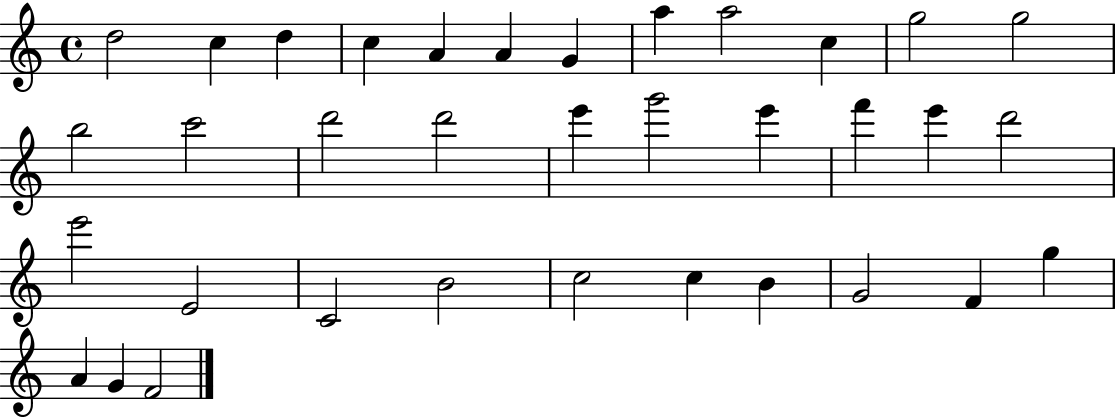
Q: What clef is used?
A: treble